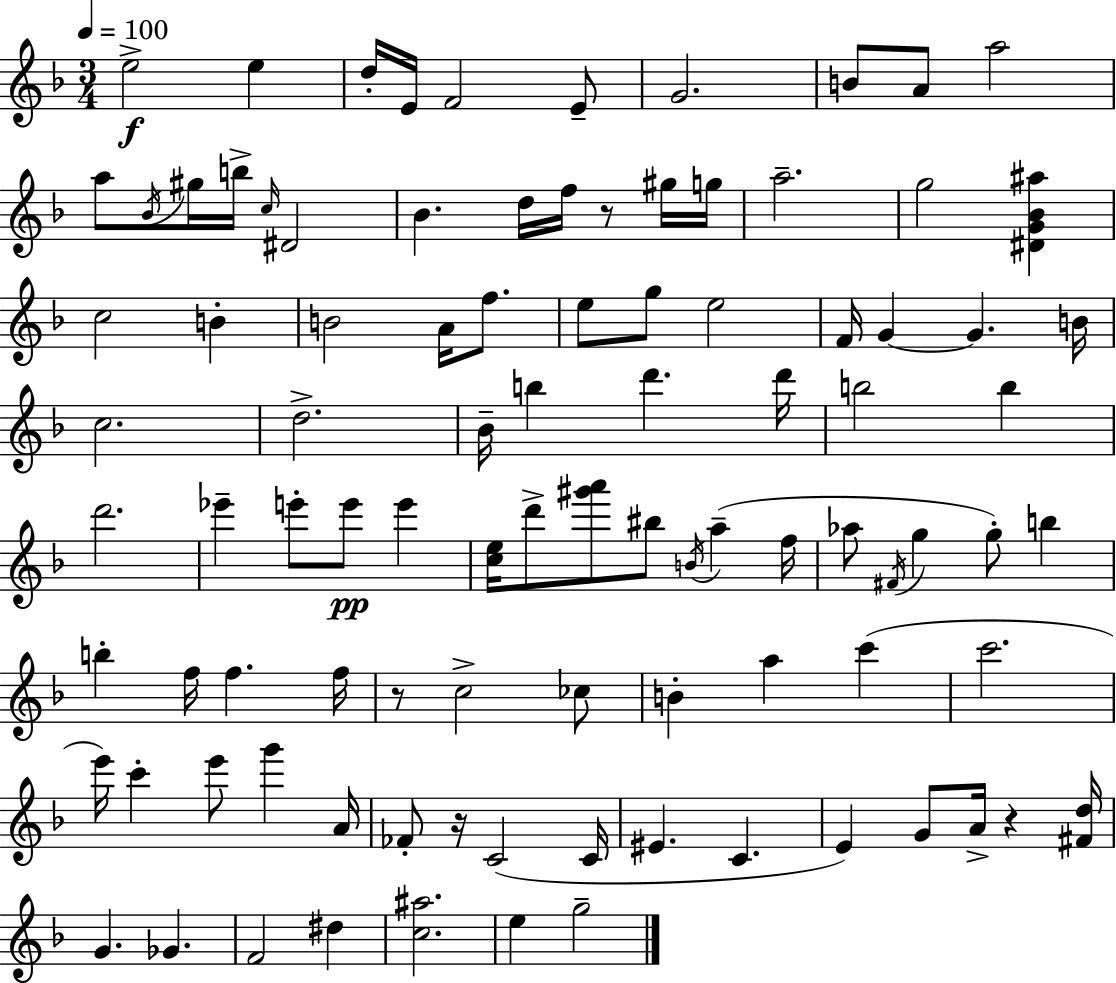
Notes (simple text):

E5/h E5/q D5/s E4/s F4/h E4/e G4/h. B4/e A4/e A5/h A5/e {Bb4/s} G#5/s B5/s {C5/s} D#4/h Bb4/q. D5/s F5/s R/e G#5/s G5/s A5/h. G5/h [D#4,G4,Bb4,A#5]/q C5/h B4/q B4/h A4/s F5/e. E5/e G5/e E5/h F4/s G4/q G4/q. B4/s C5/h. D5/h. Bb4/s B5/q D6/q. D6/s B5/h B5/q D6/h. Eb6/q E6/e E6/e E6/q [C5,E5]/s D6/e [G#6,A6]/e B#5/e {B4/s} A5/q F5/s Ab5/e {F#4/s} G5/q G5/e B5/q B5/q F5/s F5/q. F5/s R/e C5/h Cb5/e B4/q A5/q C6/q C6/h. E6/s C6/q E6/e G6/q A4/s Fb4/e R/s C4/h C4/s E#4/q. C4/q. E4/q G4/e A4/s R/q [F#4,D5]/s G4/q. Gb4/q. F4/h D#5/q [C5,A#5]/h. E5/q G5/h